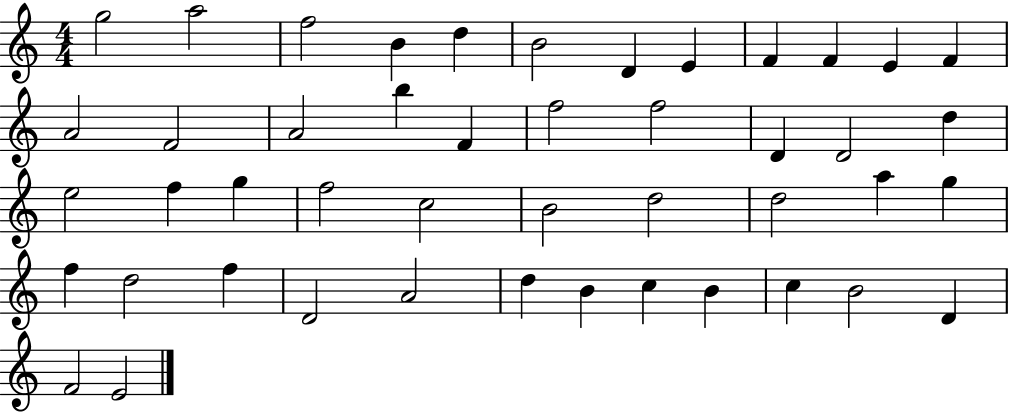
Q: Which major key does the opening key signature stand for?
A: C major